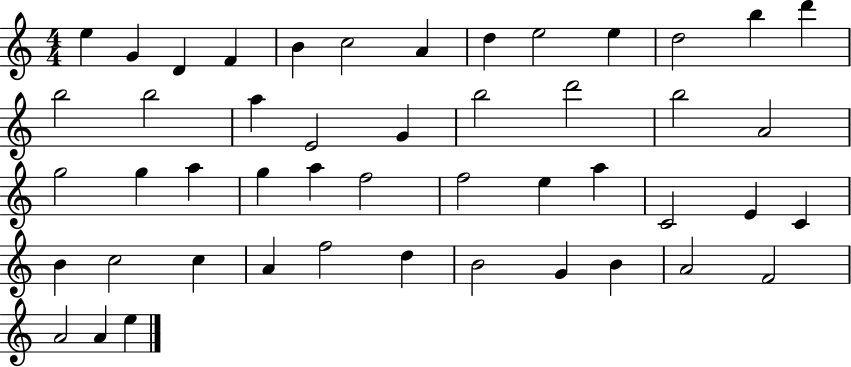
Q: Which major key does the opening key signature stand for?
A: C major